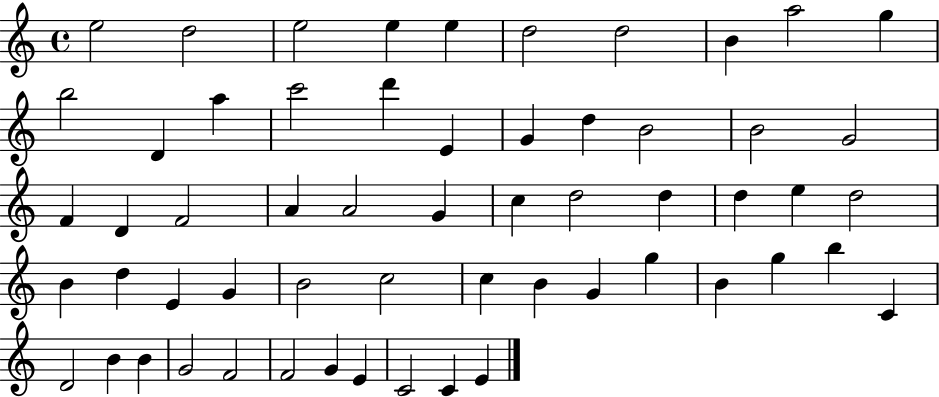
{
  \clef treble
  \time 4/4
  \defaultTimeSignature
  \key c \major
  e''2 d''2 | e''2 e''4 e''4 | d''2 d''2 | b'4 a''2 g''4 | \break b''2 d'4 a''4 | c'''2 d'''4 e'4 | g'4 d''4 b'2 | b'2 g'2 | \break f'4 d'4 f'2 | a'4 a'2 g'4 | c''4 d''2 d''4 | d''4 e''4 d''2 | \break b'4 d''4 e'4 g'4 | b'2 c''2 | c''4 b'4 g'4 g''4 | b'4 g''4 b''4 c'4 | \break d'2 b'4 b'4 | g'2 f'2 | f'2 g'4 e'4 | c'2 c'4 e'4 | \break \bar "|."
}